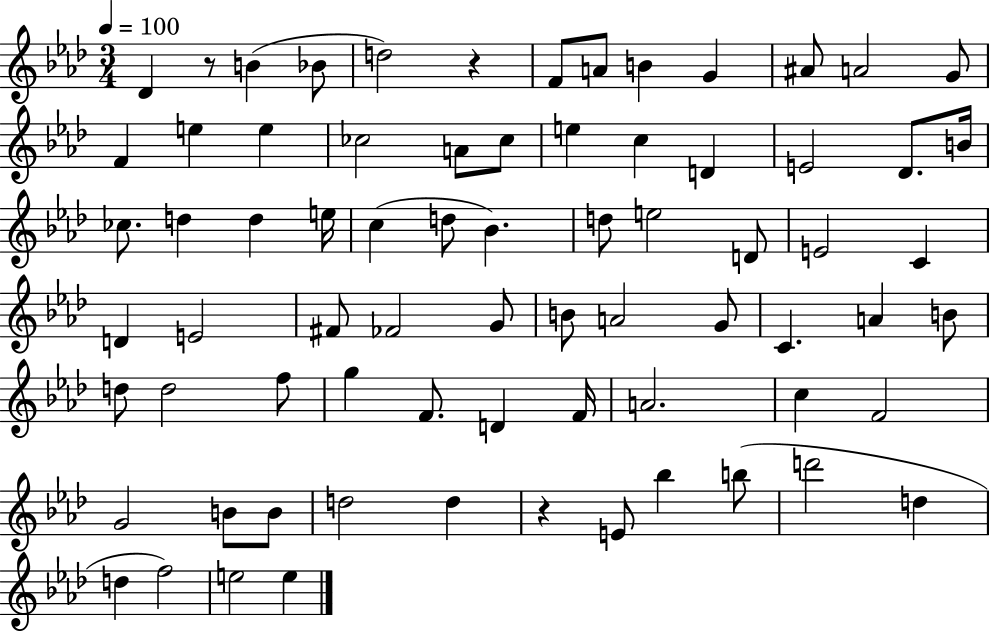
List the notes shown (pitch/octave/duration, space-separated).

Db4/q R/e B4/q Bb4/e D5/h R/q F4/e A4/e B4/q G4/q A#4/e A4/h G4/e F4/q E5/q E5/q Cb5/h A4/e Cb5/e E5/q C5/q D4/q E4/h Db4/e. B4/s Cb5/e. D5/q D5/q E5/s C5/q D5/e Bb4/q. D5/e E5/h D4/e E4/h C4/q D4/q E4/h F#4/e Fb4/h G4/e B4/e A4/h G4/e C4/q. A4/q B4/e D5/e D5/h F5/e G5/q F4/e. D4/q F4/s A4/h. C5/q F4/h G4/h B4/e B4/e D5/h D5/q R/q E4/e Bb5/q B5/e D6/h D5/q D5/q F5/h E5/h E5/q